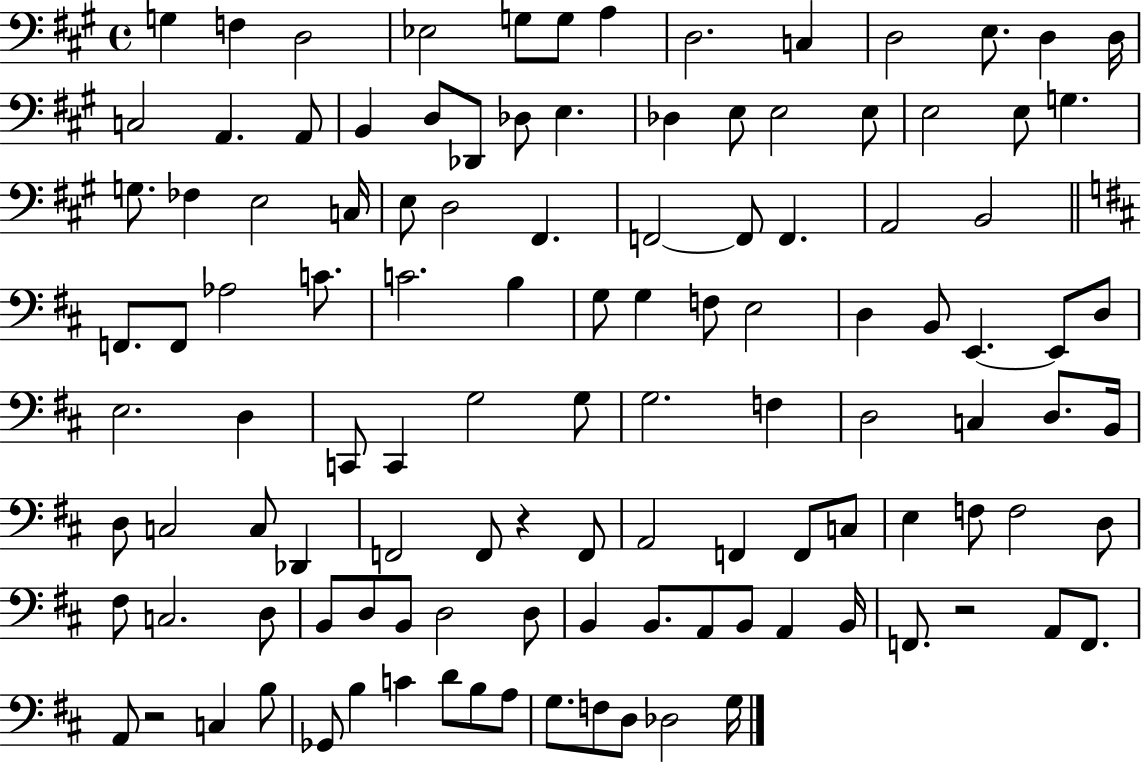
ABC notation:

X:1
T:
M:C
L:1/8
K:A clef=bass
=G,2 =F,2 D,4 | _E,4 =G, =G, A,2 | D,6 =C,2 | D,4 E,3/2 D,2 D,/2 |
=C,4 A,,3 A,, | B,,2 D, _D,, _D, E,3 | _D,2 E, E,4 E, | E,4 E, =G,3 |
=G,3/2 _F,2 E,4 =C,/2 | E, D,4 F,,3 | =F,,4- =F,, =F,,3 | A,,4 B,,4 ||
K:Bm clef=bass
=F,,3/2 =F,, _A,4 =C3/2 | =C6 B,2 | G, G,2 =F, E,4 | D,2 B,, E,,3- E,, D, |
E,6 D,2 | =C,, =C,,2 G,4 G, | G,6 =F,2 | D,4 =C,2 D,3/2 B,,/2 |
D, =C,4 =C, _D,,2 | =F,,4 =F,, z2 =F,, | A,,4 =F,,2 =F,, =C, | E,2 =F, =F,4 D, |
F, =C,6 D, | B,, D, B,, D,4 D, | B,,2 B,,3/2 A,, B,, A,,2 B,,/2 | =F,,3/2 z4 A,, =F,,3/2 |
A,, z4 =C,2 B, | _G,, B,2 =C2 D B, A, | G,3/2 =F, D, _D,4 G,/2 |]